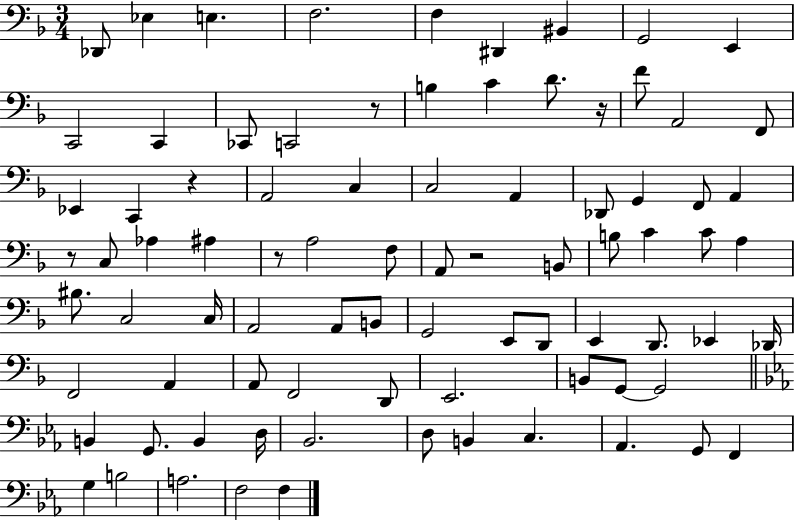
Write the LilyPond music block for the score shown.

{
  \clef bass
  \numericTimeSignature
  \time 3/4
  \key f \major
  des,8 ees4 e4. | f2. | f4 dis,4 bis,4 | g,2 e,4 | \break c,2 c,4 | ces,8 c,2 r8 | b4 c'4 d'8. r16 | f'8 a,2 f,8 | \break ees,4 c,4 r4 | a,2 c4 | c2 a,4 | des,8 g,4 f,8 a,4 | \break r8 c8 aes4 ais4 | r8 a2 f8 | a,8 r2 b,8 | b8 c'4 c'8 a4 | \break bis8. c2 c16 | a,2 a,8 b,8 | g,2 e,8 d,8 | e,4 d,8. ees,4 des,16 | \break f,2 a,4 | a,8 f,2 d,8 | e,2. | b,8 g,8~ g,2 | \break \bar "||" \break \key c \minor b,4 g,8. b,4 d16 | bes,2. | d8 b,4 c4. | aes,4. g,8 f,4 | \break g4 b2 | a2. | f2 f4 | \bar "|."
}